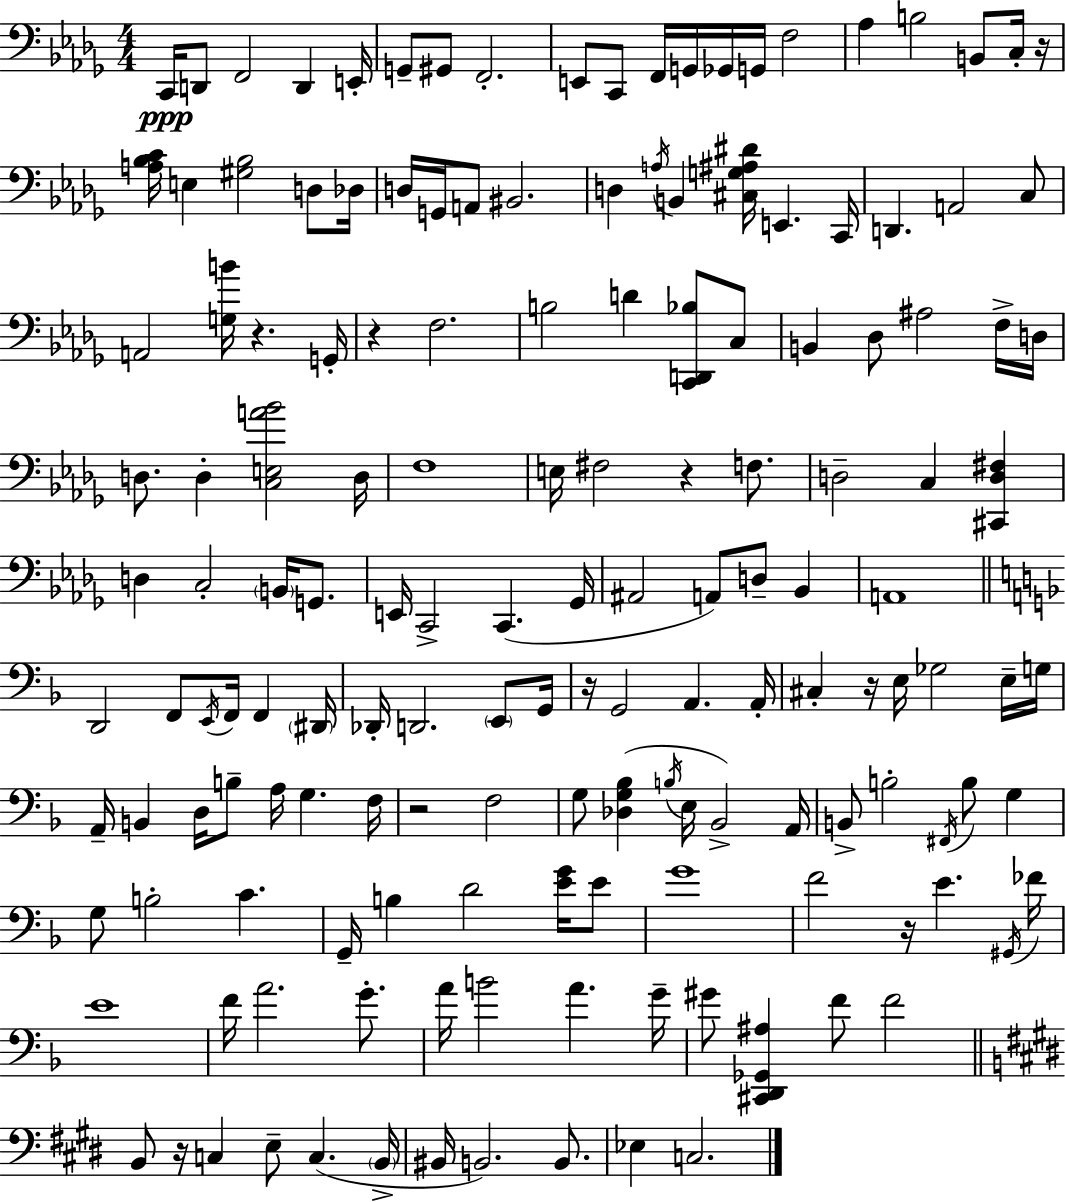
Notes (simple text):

C2/s D2/e F2/h D2/q E2/s G2/e G#2/e F2/h. E2/e C2/e F2/s G2/s Gb2/s G2/s F3/h Ab3/q B3/h B2/e C3/s R/s [A3,Bb3,C4]/s E3/q [G#3,Bb3]/h D3/e Db3/s D3/s G2/s A2/e B#2/h. D3/q {A3/s} B2/q [C#3,G3,A#3,D#4]/s E2/q. C2/s D2/q. A2/h C3/e A2/h [G3,B4]/s R/q. G2/s R/q F3/h. B3/h D4/q [C2,D2,Bb3]/e C3/e B2/q Db3/e A#3/h F3/s D3/s D3/e. D3/q [C3,E3,A4,Bb4]/h D3/s F3/w E3/s F#3/h R/q F3/e. D3/h C3/q [C#2,D3,F#3]/q D3/q C3/h B2/s G2/e. E2/s C2/h C2/q. Gb2/s A#2/h A2/e D3/e Bb2/q A2/w D2/h F2/e {E2/s} F2/s F2/q D#2/s Db2/s D2/h. E2/e G2/s R/s G2/h A2/q. A2/s C#3/q R/s E3/s Gb3/h E3/s G3/s A2/s B2/q D3/s B3/e A3/s G3/q. F3/s R/h F3/h G3/e [Db3,G3,Bb3]/q {B3/s} E3/s Bb2/h A2/s B2/e B3/h {F#2/s} B3/e G3/q G3/e B3/h C4/q. G2/s B3/q D4/h [E4,G4]/s E4/e G4/w F4/h R/s E4/q. {G#2/s} Fb4/s E4/w F4/s A4/h. G4/e. A4/s B4/h A4/q. G4/s G#4/e [C#2,D2,Gb2,A#3]/q F4/e F4/h B2/e R/s C3/q E3/e C3/q. B2/s B#2/s B2/h. B2/e. Eb3/q C3/h.